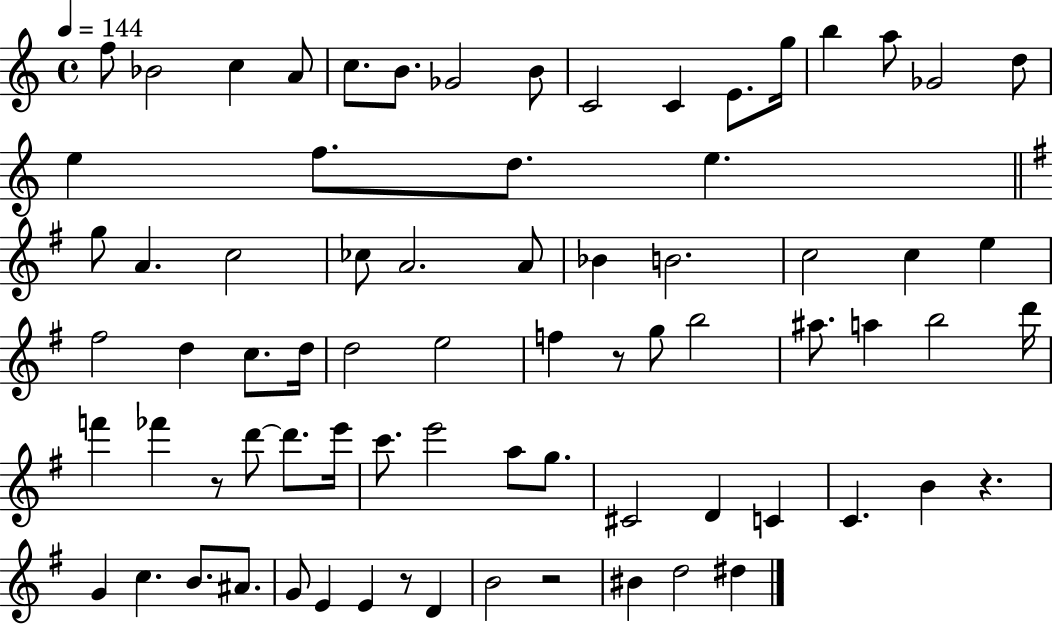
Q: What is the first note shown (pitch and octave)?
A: F5